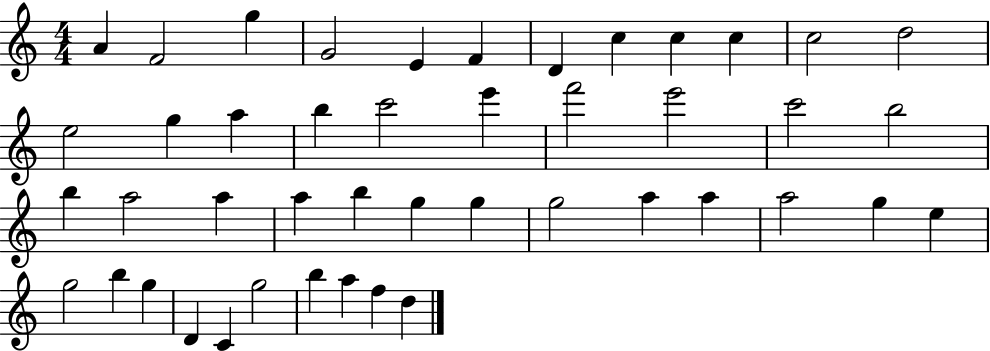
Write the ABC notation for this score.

X:1
T:
M:4/4
L:1/8
K:C
A2 F4 g2 | G4 E2 F2 | D2 c2 c2 c2 | c4 d4 |
e4 g2 a2 | b2 c'4 e'2 | f'4 e'4 | c'4 b4 |
b2 a4 a2 | a2 b2 g2 g2 | g4 a2 a2 | a4 g2 e2 |
g4 b2 g2 | D2 C2 g4 | b2 a2 f2 d2 |]